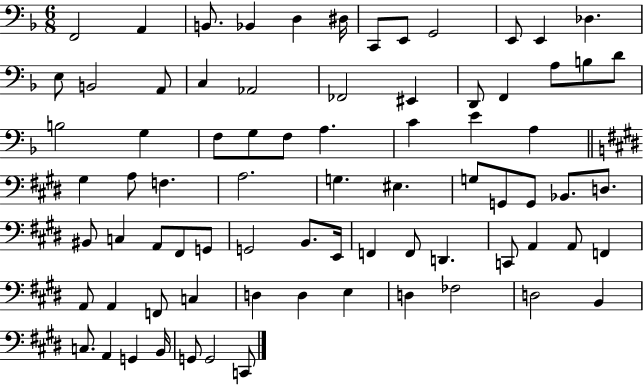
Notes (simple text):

F2/h A2/q B2/e. Bb2/q D3/q D#3/s C2/e E2/e G2/h E2/e E2/q Db3/q. E3/e B2/h A2/e C3/q Ab2/h Fb2/h E#2/q D2/e F2/q A3/e B3/e D4/e B3/h G3/q F3/e G3/e F3/e A3/q. C4/q E4/q A3/q G#3/q A3/e F3/q. A3/h. G3/q. E#3/q. G3/e G2/e G2/e Bb2/e. D3/e. B#2/e C3/q A2/e F#2/e G2/e G2/h B2/e. E2/s F2/q F2/e D2/q. C2/e A2/q A2/e F2/q A2/e A2/q F2/e C3/q D3/q D3/q E3/q D3/q Fb3/h D3/h B2/q C3/e. A2/q G2/q B2/s G2/e G2/h C2/e